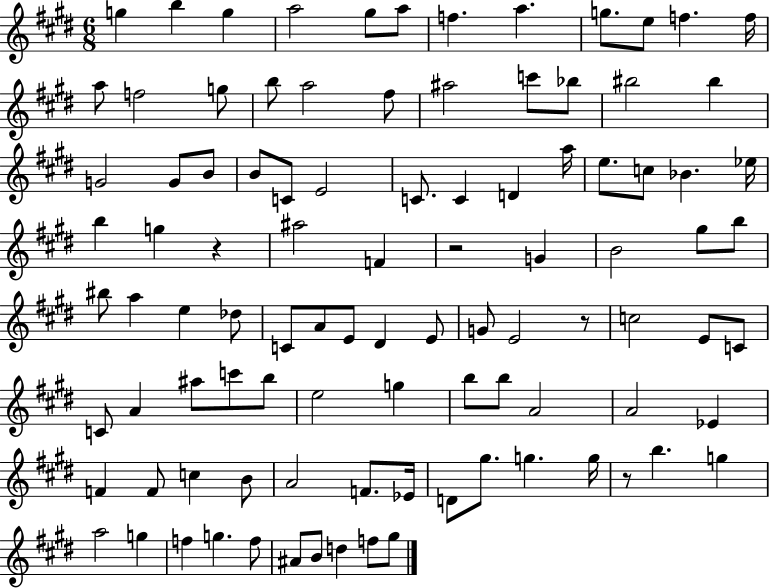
G5/q B5/q G5/q A5/h G#5/e A5/e F5/q. A5/q. G5/e. E5/e F5/q. F5/s A5/e F5/h G5/e B5/e A5/h F#5/e A#5/h C6/e Bb5/e B#5/h B#5/q G4/h G4/e B4/e B4/e C4/e E4/h C4/e. C4/q D4/q A5/s E5/e. C5/e Bb4/q. Eb5/s B5/q G5/q R/q A#5/h F4/q R/h G4/q B4/h G#5/e B5/e B#5/e A5/q E5/q Db5/e C4/e A4/e E4/e D#4/q E4/e G4/e E4/h R/e C5/h E4/e C4/e C4/e A4/q A#5/e C6/e B5/e E5/h G5/q B5/e B5/e A4/h A4/h Eb4/q F4/q F4/e C5/q B4/e A4/h F4/e. Eb4/s D4/e G#5/e. G5/q. G5/s R/e B5/q. G5/q A5/h G5/q F5/q G5/q. F5/e A#4/e B4/e D5/q F5/e G#5/e